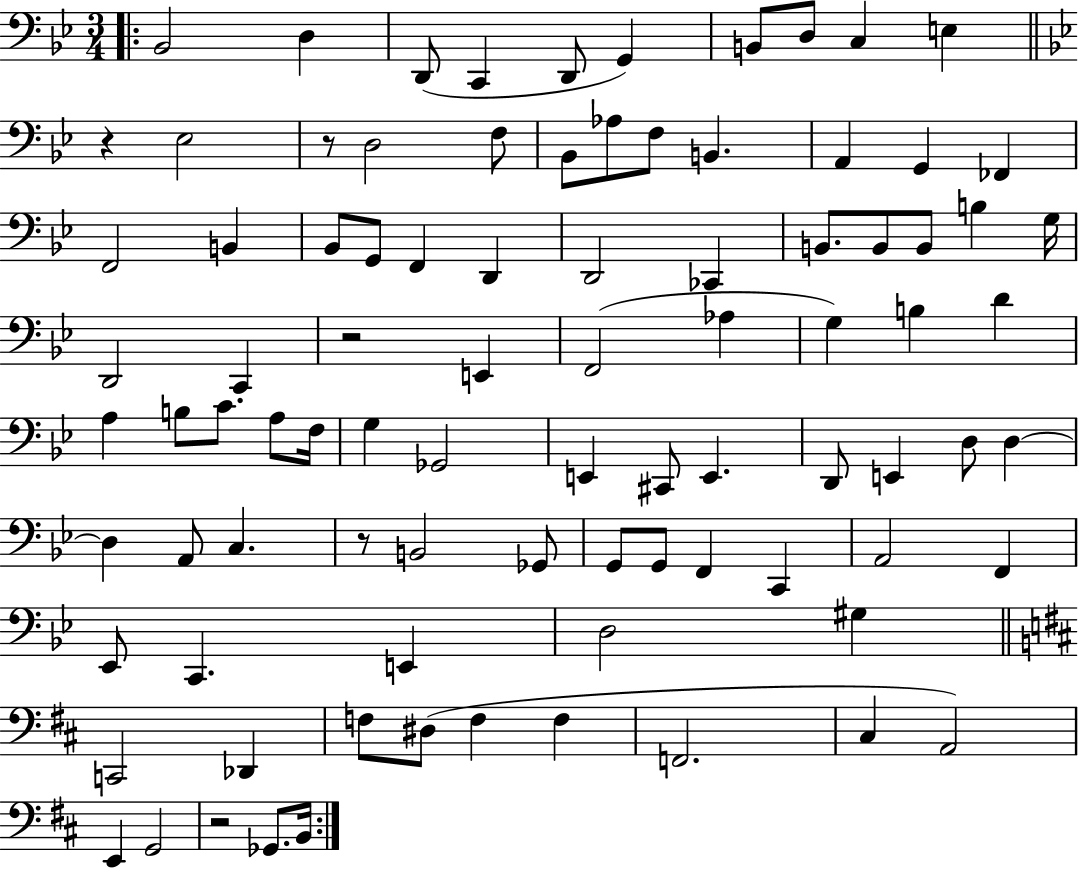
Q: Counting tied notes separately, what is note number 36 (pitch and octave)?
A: E2